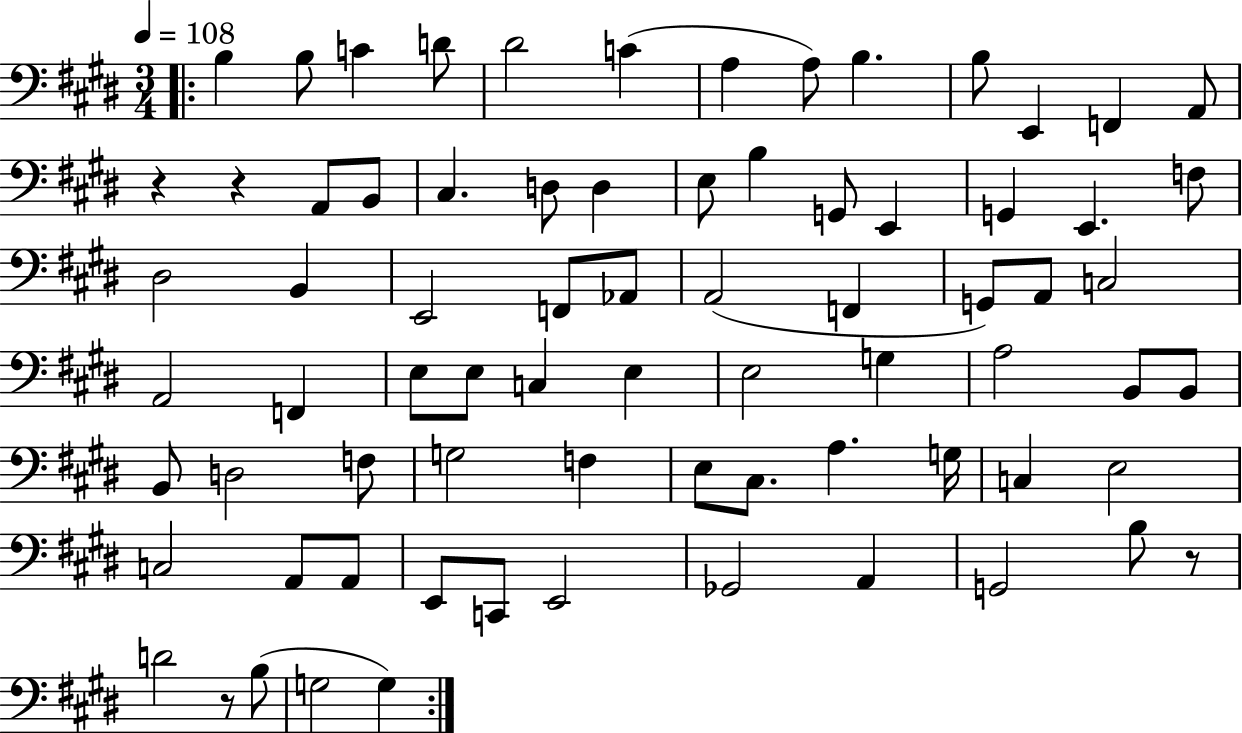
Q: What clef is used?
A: bass